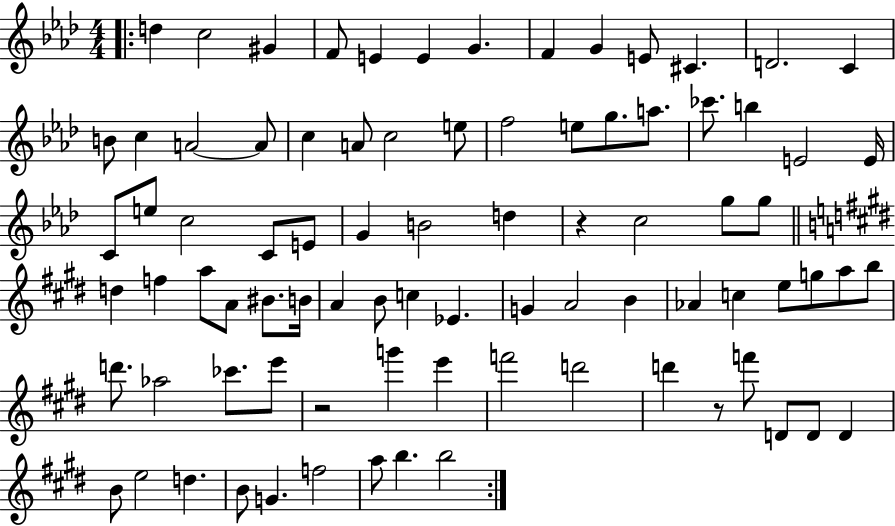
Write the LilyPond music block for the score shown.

{
  \clef treble
  \numericTimeSignature
  \time 4/4
  \key aes \major
  \repeat volta 2 { \bar ".|:" d''4 c''2 gis'4 | f'8 e'4 e'4 g'4. | f'4 g'4 e'8 cis'4. | d'2. c'4 | \break b'8 c''4 a'2~ a'8 | c''4 a'8 c''2 e''8 | f''2 e''8 g''8. a''8. | ces'''8. b''4 e'2 e'16 | \break c'8 e''8 c''2 c'8 e'8 | g'4 b'2 d''4 | r4 c''2 g''8 g''8 | \bar "||" \break \key e \major d''4 f''4 a''8 a'8 bis'8. b'16 | a'4 b'8 c''4 ees'4. | g'4 a'2 b'4 | aes'4 c''4 e''8 g''8 a''8 b''8 | \break d'''8. aes''2 ces'''8. e'''8 | r2 g'''4 e'''4 | f'''2 d'''2 | d'''4 r8 f'''8 d'8 d'8 d'4 | \break b'8 e''2 d''4. | b'8 g'4. f''2 | a''8 b''4. b''2 | }
}